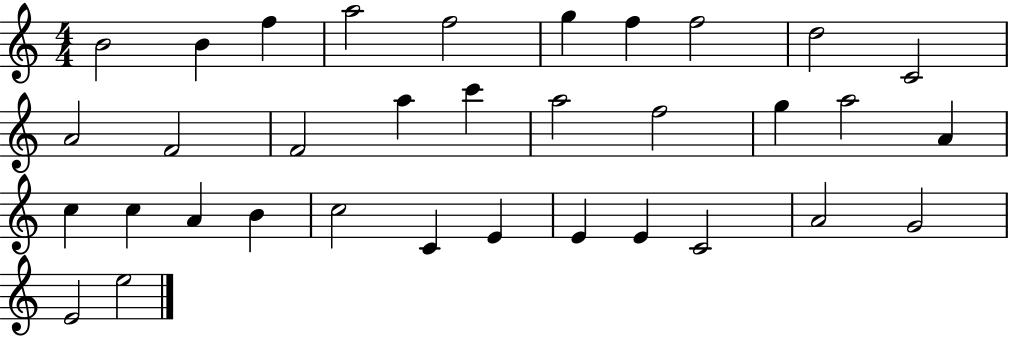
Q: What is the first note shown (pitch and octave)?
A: B4